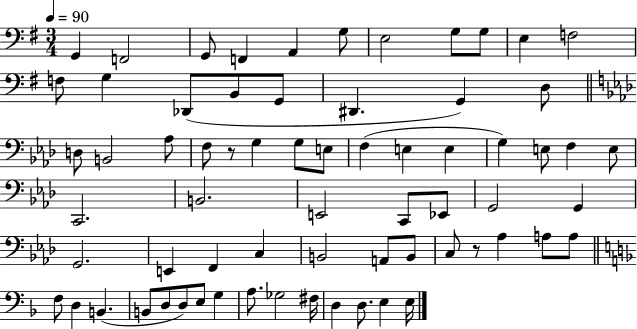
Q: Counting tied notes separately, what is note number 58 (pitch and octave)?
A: E3